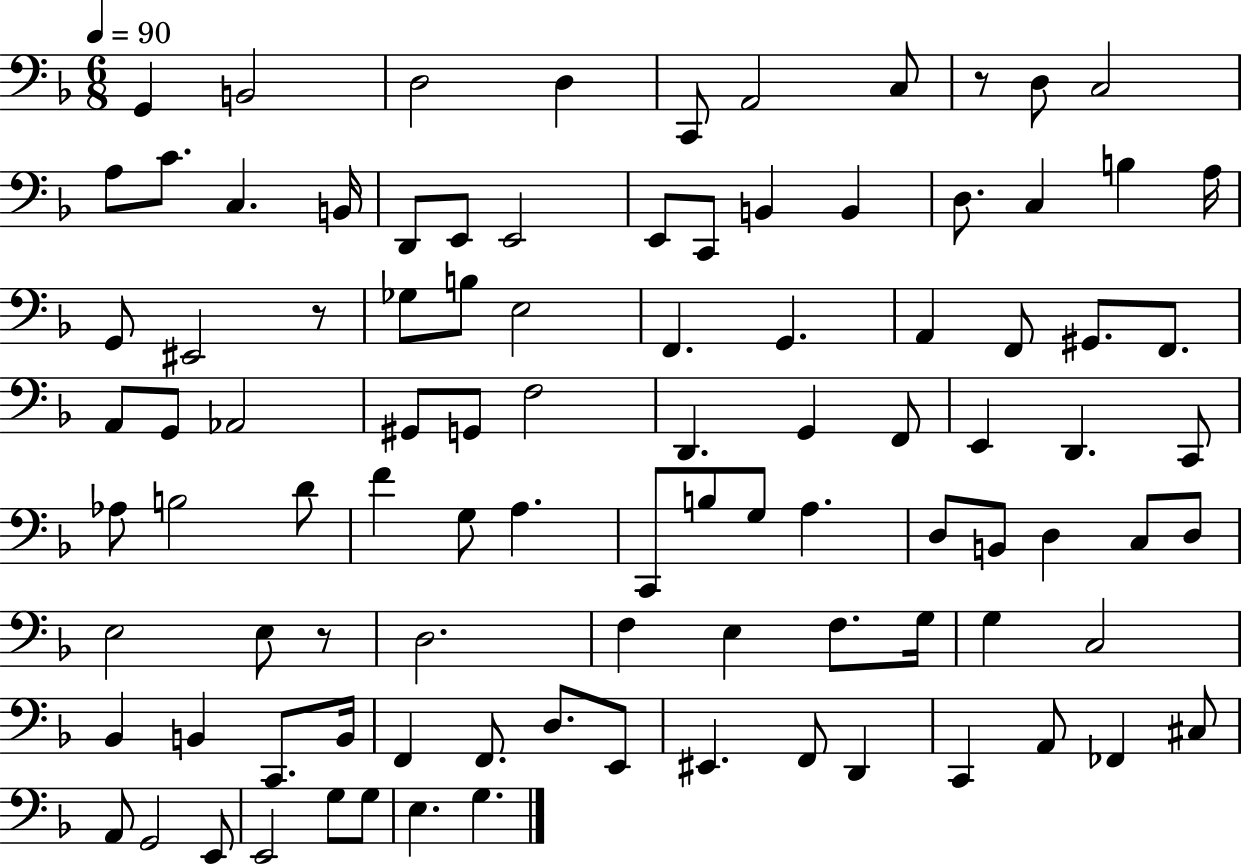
G2/q B2/h D3/h D3/q C2/e A2/h C3/e R/e D3/e C3/h A3/e C4/e. C3/q. B2/s D2/e E2/e E2/h E2/e C2/e B2/q B2/q D3/e. C3/q B3/q A3/s G2/e E#2/h R/e Gb3/e B3/e E3/h F2/q. G2/q. A2/q F2/e G#2/e. F2/e. A2/e G2/e Ab2/h G#2/e G2/e F3/h D2/q. G2/q F2/e E2/q D2/q. C2/e Ab3/e B3/h D4/e F4/q G3/e A3/q. C2/e B3/e G3/e A3/q. D3/e B2/e D3/q C3/e D3/e E3/h E3/e R/e D3/h. F3/q E3/q F3/e. G3/s G3/q C3/h Bb2/q B2/q C2/e. B2/s F2/q F2/e. D3/e. E2/e E#2/q. F2/e D2/q C2/q A2/e Fb2/q C#3/e A2/e G2/h E2/e E2/h G3/e G3/e E3/q. G3/q.